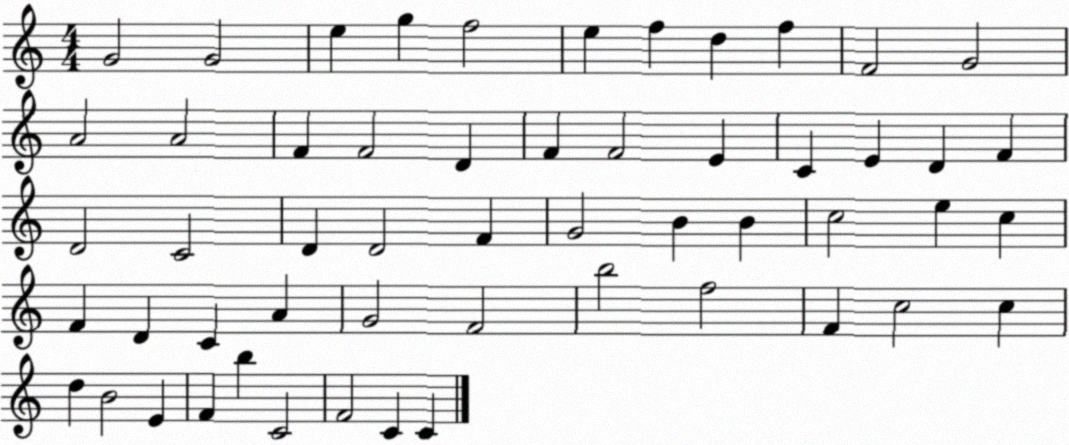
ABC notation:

X:1
T:
M:4/4
L:1/8
K:C
G4 G4 | e2 g2 f4 | e2 f2 d2 f2 | F4 G4 |
A4 A4 | F2 F4 D2 | F2 F4 E2 | C2 E2 D2 F2 |
D4 C4 | D2 D4 F2 | G4 B2 B2 | c4 e2 c2 |
F2 D2 C2 A2 | G4 F4 | b4 f4 | F2 c4 c2 |
d2 B4 E2 | F2 b2 C4 | F4 C2 C2 |]